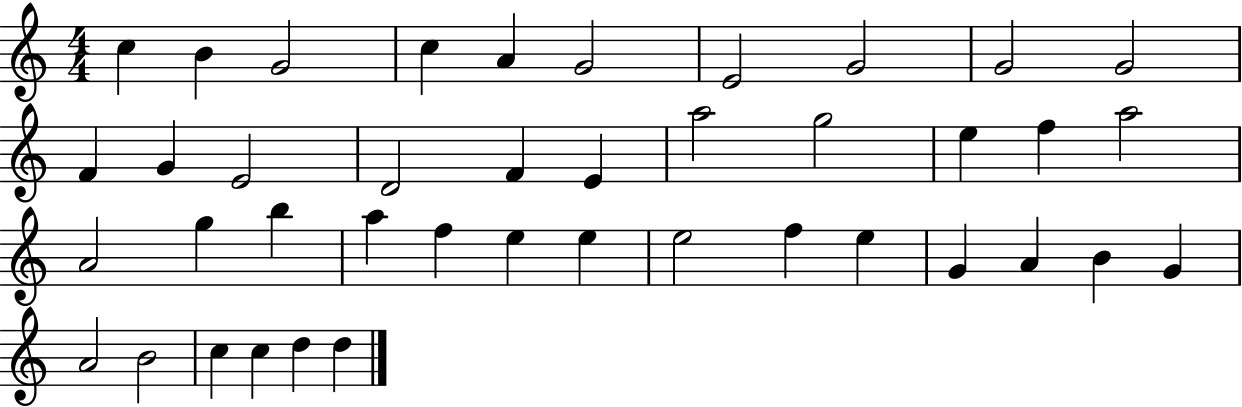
C5/q B4/q G4/h C5/q A4/q G4/h E4/h G4/h G4/h G4/h F4/q G4/q E4/h D4/h F4/q E4/q A5/h G5/h E5/q F5/q A5/h A4/h G5/q B5/q A5/q F5/q E5/q E5/q E5/h F5/q E5/q G4/q A4/q B4/q G4/q A4/h B4/h C5/q C5/q D5/q D5/q